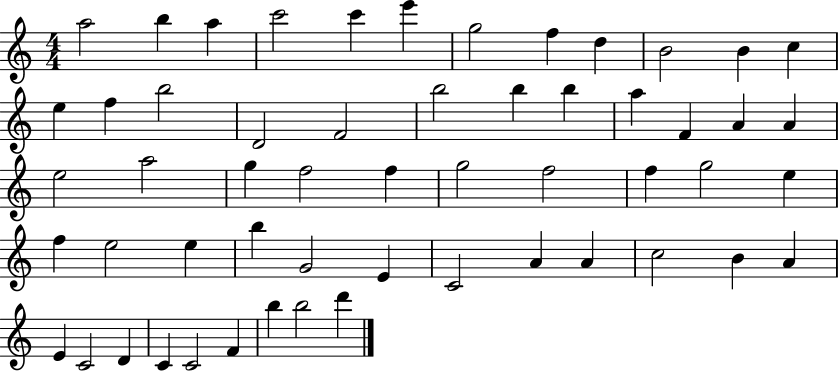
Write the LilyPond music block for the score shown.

{
  \clef treble
  \numericTimeSignature
  \time 4/4
  \key c \major
  a''2 b''4 a''4 | c'''2 c'''4 e'''4 | g''2 f''4 d''4 | b'2 b'4 c''4 | \break e''4 f''4 b''2 | d'2 f'2 | b''2 b''4 b''4 | a''4 f'4 a'4 a'4 | \break e''2 a''2 | g''4 f''2 f''4 | g''2 f''2 | f''4 g''2 e''4 | \break f''4 e''2 e''4 | b''4 g'2 e'4 | c'2 a'4 a'4 | c''2 b'4 a'4 | \break e'4 c'2 d'4 | c'4 c'2 f'4 | b''4 b''2 d'''4 | \bar "|."
}